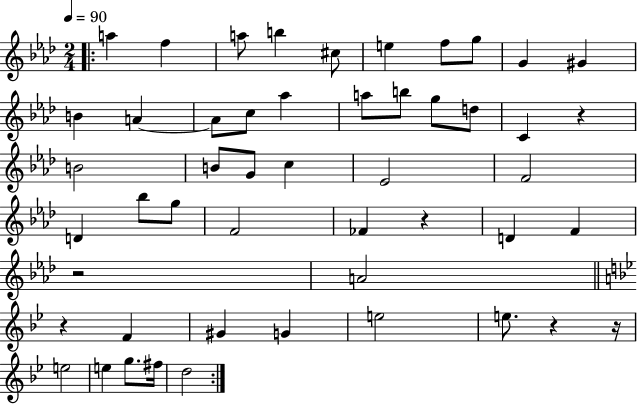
{
  \clef treble
  \numericTimeSignature
  \time 2/4
  \key aes \major
  \tempo 4 = 90
  \repeat volta 2 { \bar ".|:" a''4 f''4 | a''8 b''4 cis''8 | e''4 f''8 g''8 | g'4 gis'4 | \break b'4 a'4~ | a'8 c''8 aes''4 | a''8 b''8 g''8 d''8 | c'4 r4 | \break b'2 | b'8 g'8 c''4 | ees'2 | f'2 | \break d'4 bes''8 g''8 | f'2 | fes'4 r4 | d'4 f'4 | \break r2 | a'2 | \bar "||" \break \key g \minor r4 f'4 | gis'4 g'4 | e''2 | e''8. r4 r16 | \break e''2 | e''4 g''8. fis''16 | d''2 | }
}